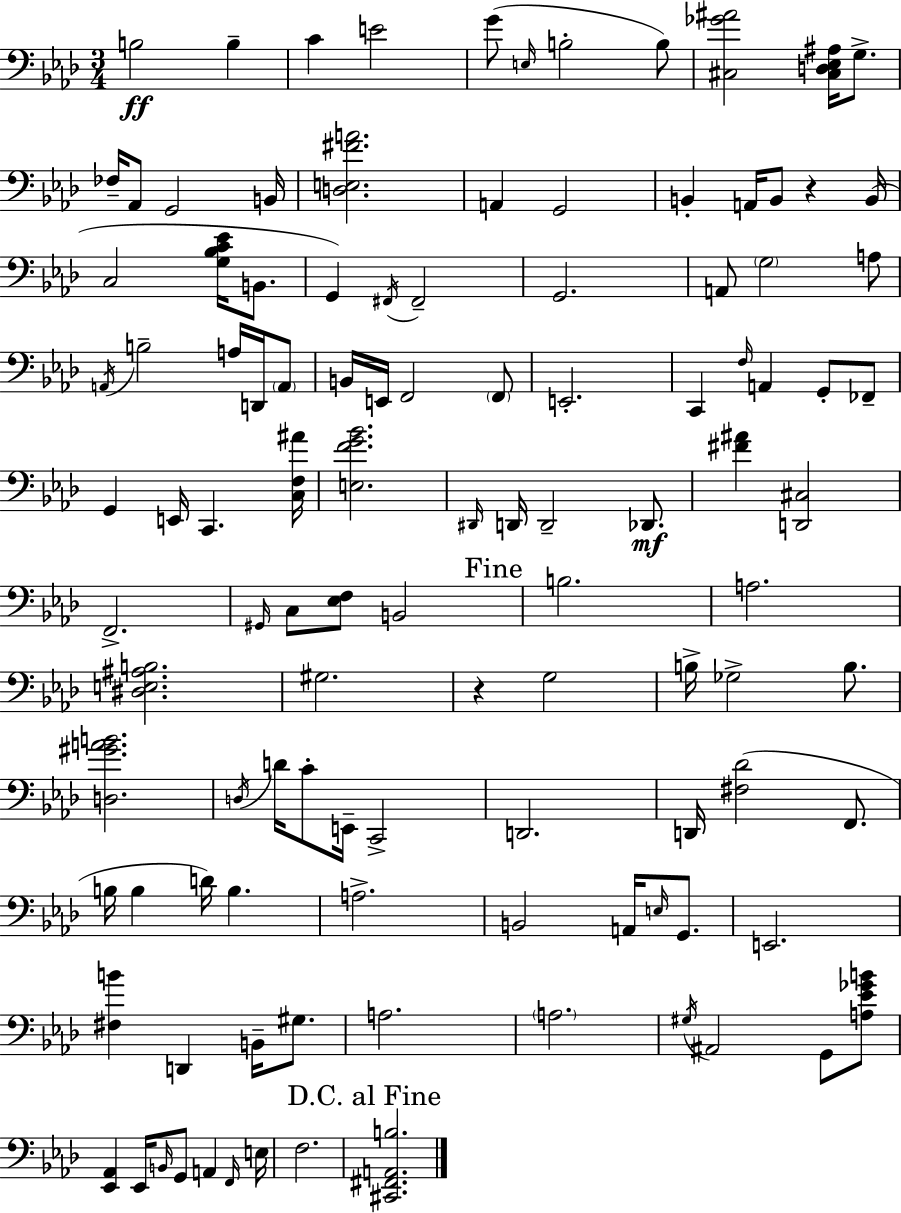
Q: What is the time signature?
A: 3/4